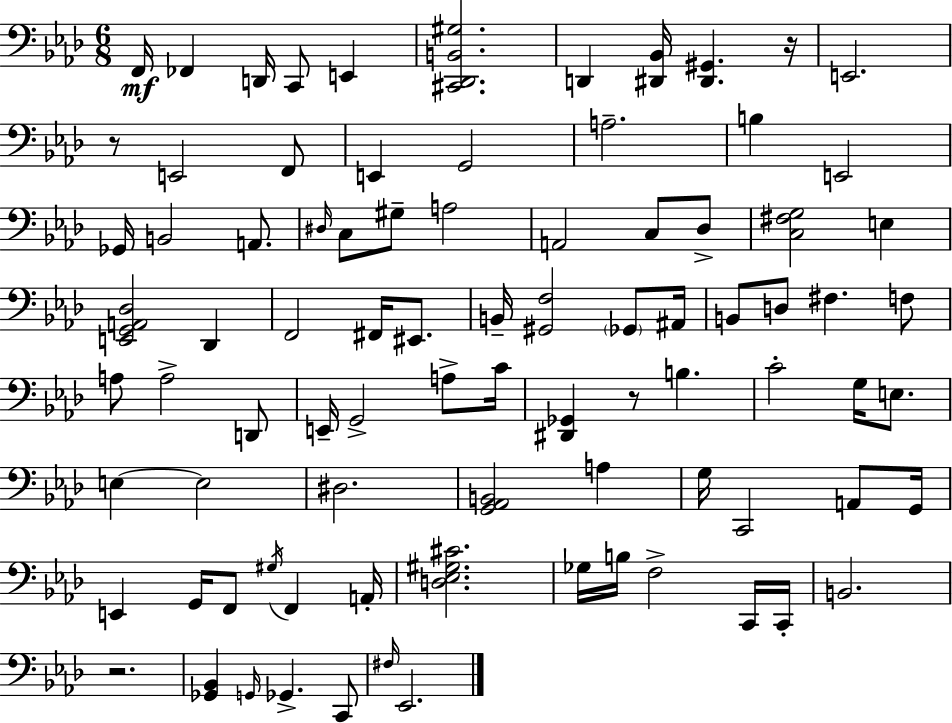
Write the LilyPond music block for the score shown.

{
  \clef bass
  \numericTimeSignature
  \time 6/8
  \key f \minor
  f,16\mf fes,4 d,16 c,8 e,4 | <cis, des, b, gis>2. | d,4 <dis, bes,>16 <dis, gis,>4. r16 | e,2. | \break r8 e,2 f,8 | e,4 g,2 | a2.-- | b4 e,2 | \break ges,16 b,2 a,8. | \grace { dis16 } c8 gis8-- a2 | a,2 c8 des8-> | <c fis g>2 e4 | \break <e, g, a, des>2 des,4 | f,2 fis,16 eis,8. | b,16-- <gis, f>2 \parenthesize ges,8 ais,16 | b,8 d8 fis4. f8 | \break a8 a2-> d,8 | e,16-- g,2-> a8-> c'16 | <dis, ges,>4 r8 b4. | c'2-. g16 e8. | \break e4~ e2 | dis2. | <g, aes, b,>2 a4 | g16 c,2 a,8 g,16 | \break e,4 g,16 f,8 \acciaccatura { gis16 } f,4 a,16-. | <d ees gis cis'>2. | ges16 b16 f2-> c,16 c,16-. | b,2. | \break r2. | <ges, bes,>4 \grace { g,16 } ges,4.-> c,8 | \grace { fis16 } ees,2. | \bar "|."
}